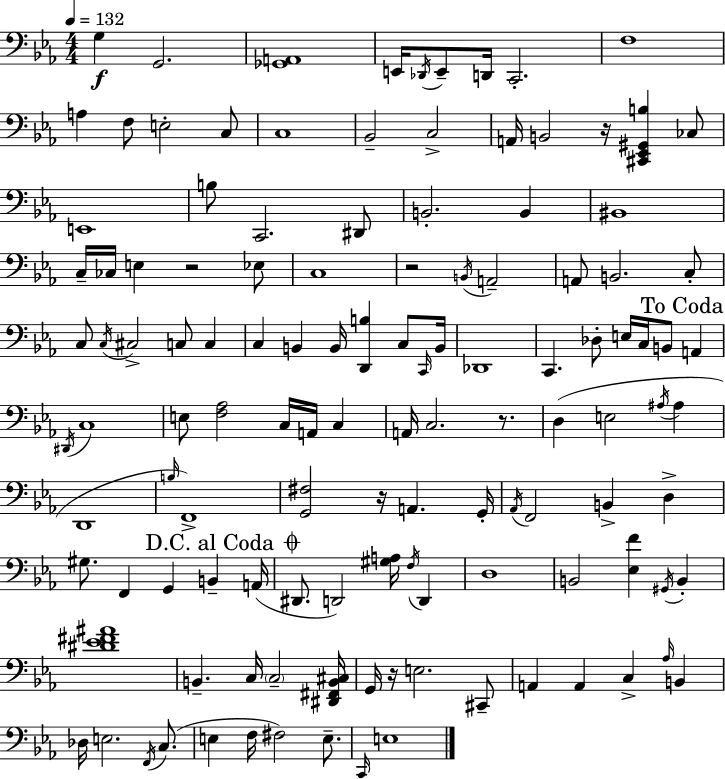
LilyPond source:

{
  \clef bass
  \numericTimeSignature
  \time 4/4
  \key c \minor
  \tempo 4 = 132
  g4\f g,2. | <ges, a,>1 | e,16 \acciaccatura { des,16 } e,8-- d,16 c,2.-. | f1 | \break a4 f8 e2-. c8 | c1 | bes,2-- c2-> | a,16 b,2 r16 <cis, ees, gis, b>4 ces8 | \break e,1 | b8 c,2. dis,8 | b,2.-. b,4 | bis,1 | \break c16-- ces16 e4 r2 ees8 | c1 | r2 \acciaccatura { b,16 } a,2-- | a,8 b,2. c8-. | \break c8 \acciaccatura { c16 } cis2-> c8 c4 | c4 b,4 b,16 <d, b>4 c8 \grace { c,16 } b,16 | des,1 | c,4. des8-. e16 c16 b,8 a,4 | \break \once \override Score.RehearsalMark.break-visibility = #begin-of-line-invisible \once \override Score.RehearsalMark.self-alignment-X = #RIGHT \mark "To Coda" \acciaccatura { dis,16 } c1 | e8 <f aes>2 c16 a,16 c4 | a,16 c2. r8. | d4( e2 \acciaccatura { ais16 } ais4 | \break d,1 | \grace { b16 }) f,1-> | <g, fis>2 r16 a,4. g,16-. | \acciaccatura { aes,16 } f,2 b,4-> d4-> | \break gis8. f,4 g,4 b,4-- a,16( | \once \override Score.RehearsalMark.break-visibility = #begin-of-line-invisible \once \override Score.RehearsalMark.self-alignment-X = #RIGHT \mark "D.C. al Coda" <>^\markup { \musicglyph "scripts.coda" } dis,8. d,2) <gis a>16 \acciaccatura { f16 } d,4 | d1 | b,2 <ees f'>4 \acciaccatura { gis,16 } b,4-. | \break <dis' ees' fis' ais'>1 | b,4.-- c16 \parenthesize c2-- <dis, fis, b, cis>16 | g,16 r16 e2. cis,8-- | a,4 a,4 c4-> \grace { aes16 } b,4 | \break des16 e2. \acciaccatura { f,16 } c8.( | e4 f16 fis2) e8.-- | \grace { c,16 } e1 | \bar "|."
}